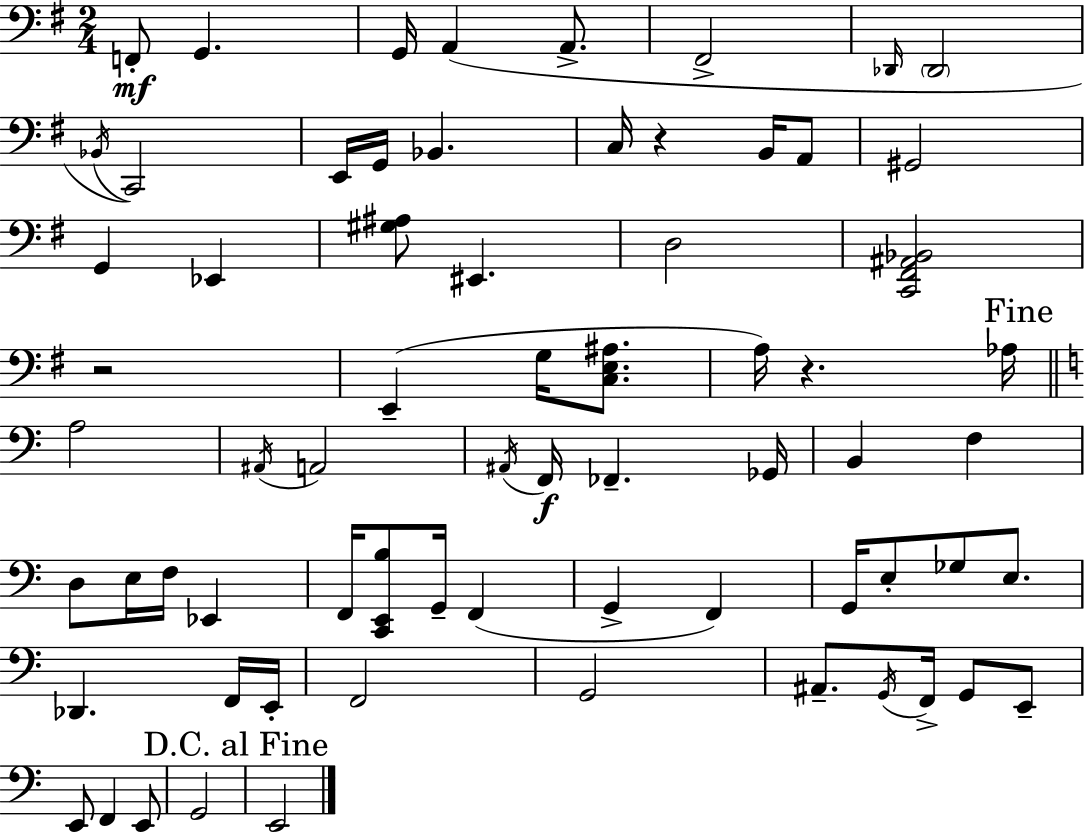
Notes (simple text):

F2/e G2/q. G2/s A2/q A2/e. F#2/h {Db2/s} Db2/h {Bb2/s} C2/h E2/s G2/s Bb2/q. C3/s R/q B2/s A2/e G#2/h G2/q Eb2/q [G#3,A#3]/e E#2/q. D3/h [C2,F#2,A#2,Bb2]/h R/h E2/q G3/s [C3,E3,A#3]/e. A3/s R/q. Ab3/s A3/h {A#2/s} A2/h {A#2/s} F2/s Fb2/q. Gb2/s B2/q F3/q D3/e E3/s F3/s Eb2/q F2/s [C2,E2,B3]/e G2/s F2/q G2/q F2/q G2/s E3/e Gb3/e E3/e. Db2/q. F2/s E2/s F2/h G2/h A#2/e. {G2/s} F2/s G2/e E2/e E2/e F2/q E2/e G2/h E2/h